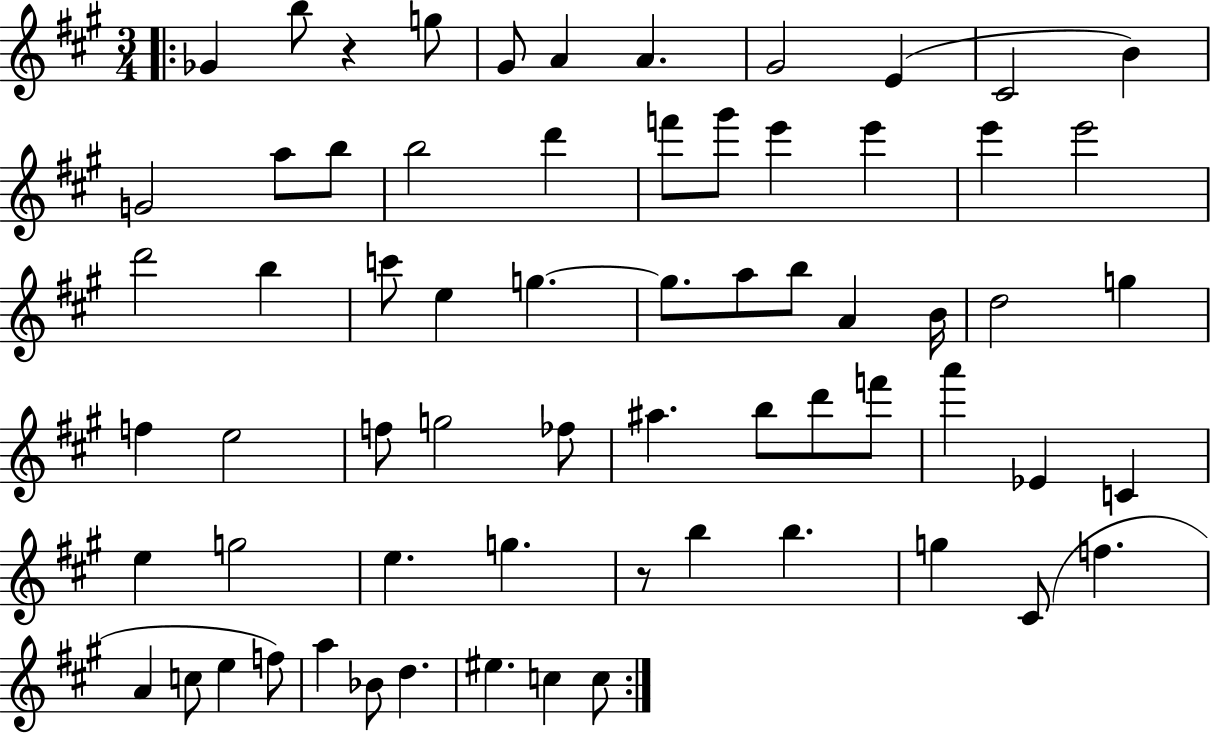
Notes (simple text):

Gb4/q B5/e R/q G5/e G#4/e A4/q A4/q. G#4/h E4/q C#4/h B4/q G4/h A5/e B5/e B5/h D6/q F6/e G#6/e E6/q E6/q E6/q E6/h D6/h B5/q C6/e E5/q G5/q. G5/e. A5/e B5/e A4/q B4/s D5/h G5/q F5/q E5/h F5/e G5/h Fb5/e A#5/q. B5/e D6/e F6/e A6/q Eb4/q C4/q E5/q G5/h E5/q. G5/q. R/e B5/q B5/q. G5/q C#4/e F5/q. A4/q C5/e E5/q F5/e A5/q Bb4/e D5/q. E#5/q. C5/q C5/e